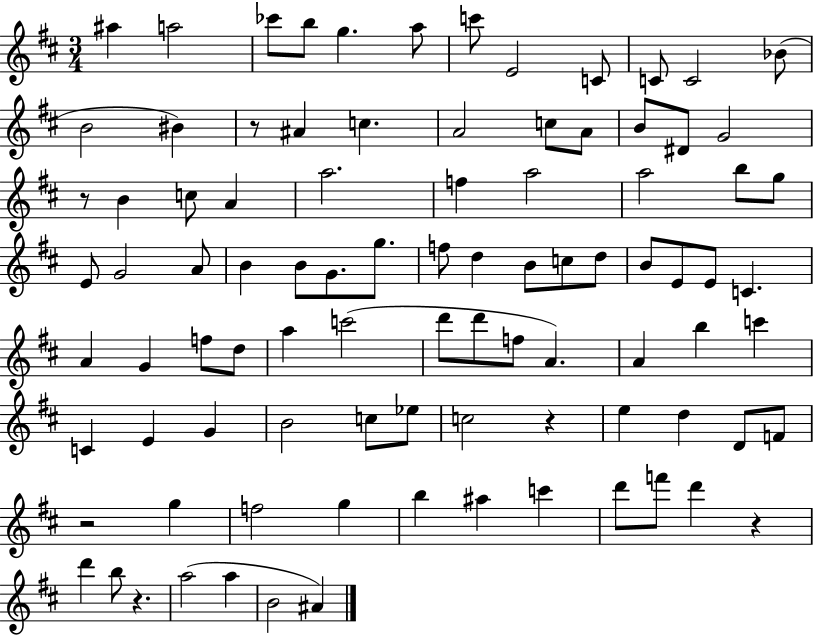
X:1
T:
M:3/4
L:1/8
K:D
^a2 =a4 | _c' b g3 a | =c' E4 =C | =C =C4 (_B |
B4 ^B2) | z ^A2 =c3 | A4 =c A | B ^D G4 |
z B2 =c A2 | a6 | =f2 a4 | a4 b g |
E G4 A | B2 B G3/2 g3/2 | =f d2 B =c d | B E E =C3 |
A2 G2 =f d | a2 (=c'4 | d' d' =f A3) | A2 b2 =c'2 |
=C2 E2 G2 | B4 =c _e | =c4 z2 | e2 d2 D =F |
z4 g2 | =f4 g2 | b2 ^a2 =c'2 | d' =f' d'2 z2 |
d'2 b z3 | (a4 a2 | B4 ^A2) |]